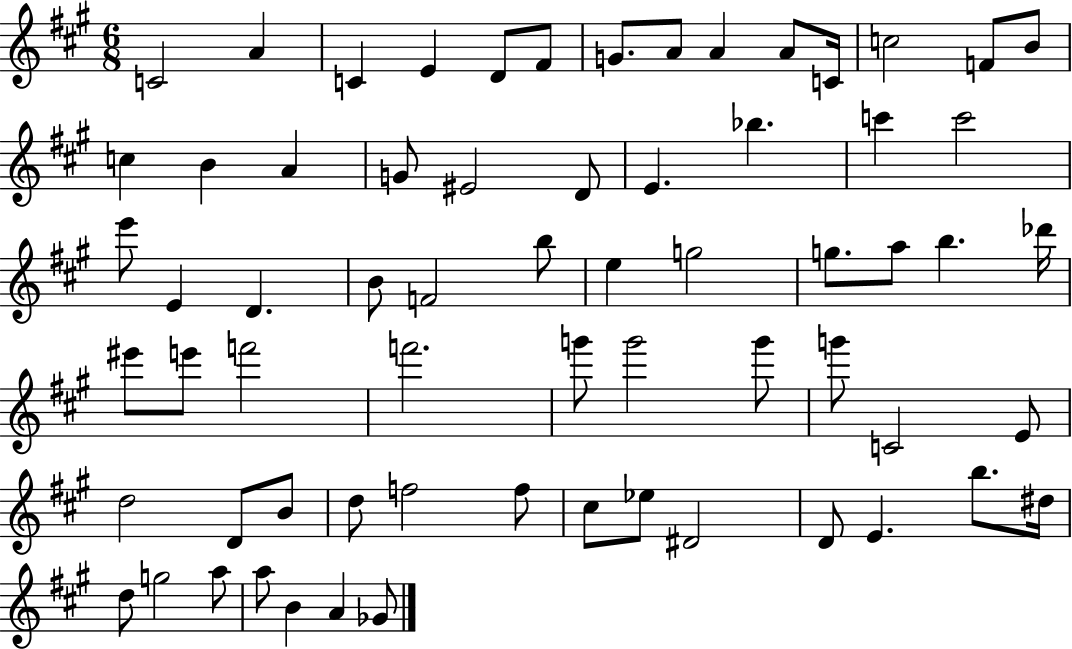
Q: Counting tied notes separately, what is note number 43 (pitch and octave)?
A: G6